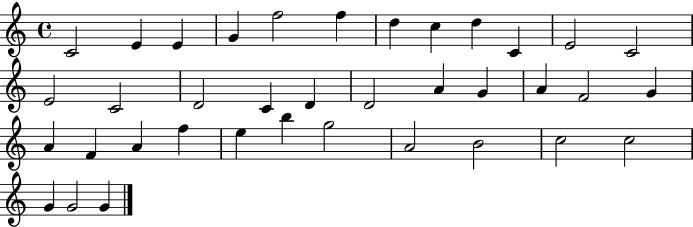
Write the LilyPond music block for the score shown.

{
  \clef treble
  \time 4/4
  \defaultTimeSignature
  \key c \major
  c'2 e'4 e'4 | g'4 f''2 f''4 | d''4 c''4 d''4 c'4 | e'2 c'2 | \break e'2 c'2 | d'2 c'4 d'4 | d'2 a'4 g'4 | a'4 f'2 g'4 | \break a'4 f'4 a'4 f''4 | e''4 b''4 g''2 | a'2 b'2 | c''2 c''2 | \break g'4 g'2 g'4 | \bar "|."
}